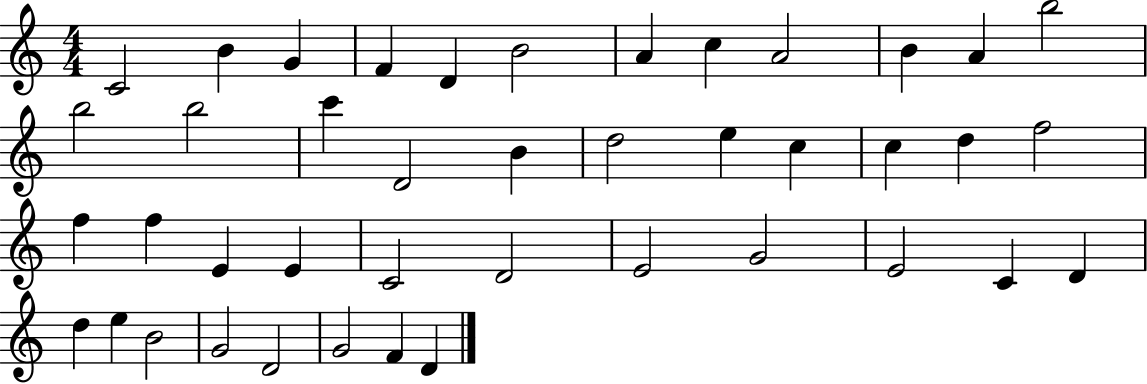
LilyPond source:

{
  \clef treble
  \numericTimeSignature
  \time 4/4
  \key c \major
  c'2 b'4 g'4 | f'4 d'4 b'2 | a'4 c''4 a'2 | b'4 a'4 b''2 | \break b''2 b''2 | c'''4 d'2 b'4 | d''2 e''4 c''4 | c''4 d''4 f''2 | \break f''4 f''4 e'4 e'4 | c'2 d'2 | e'2 g'2 | e'2 c'4 d'4 | \break d''4 e''4 b'2 | g'2 d'2 | g'2 f'4 d'4 | \bar "|."
}